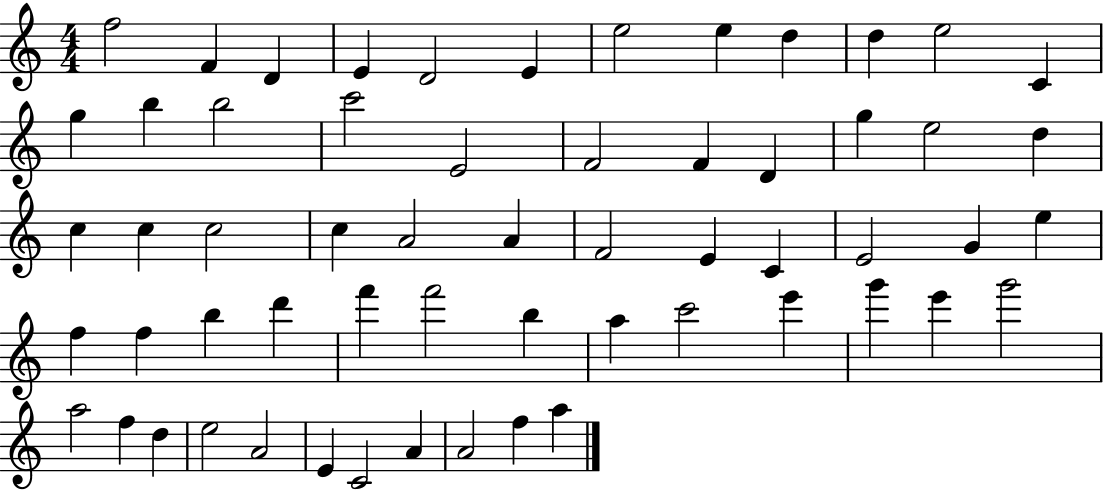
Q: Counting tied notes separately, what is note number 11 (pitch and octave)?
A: E5